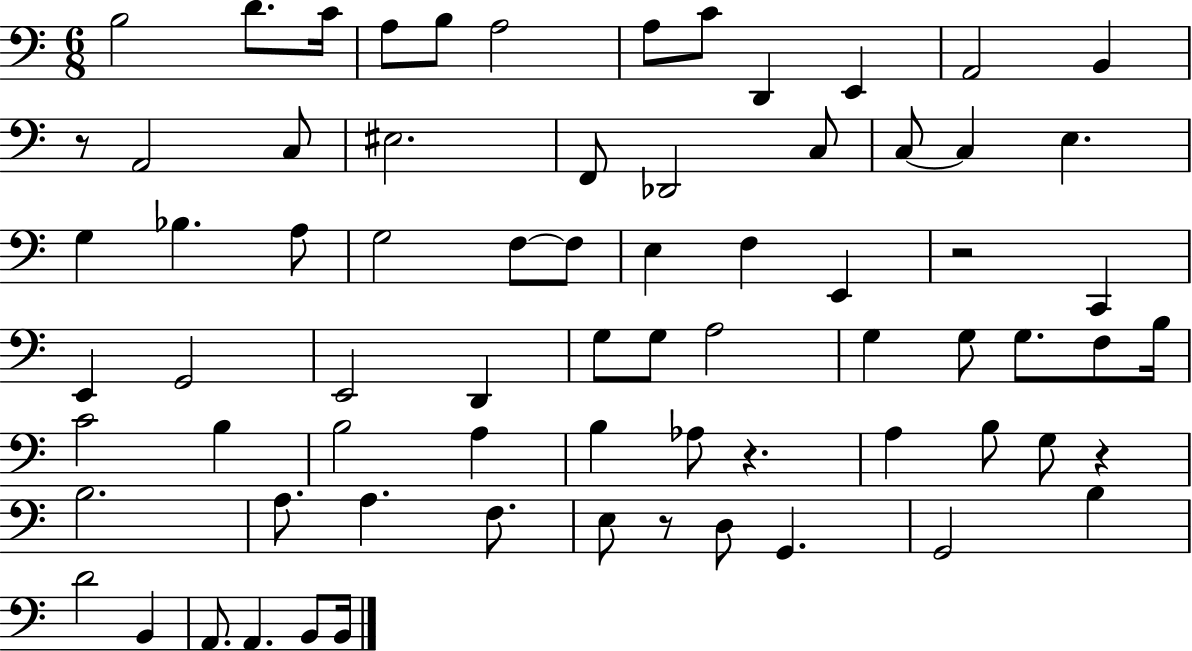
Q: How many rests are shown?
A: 5